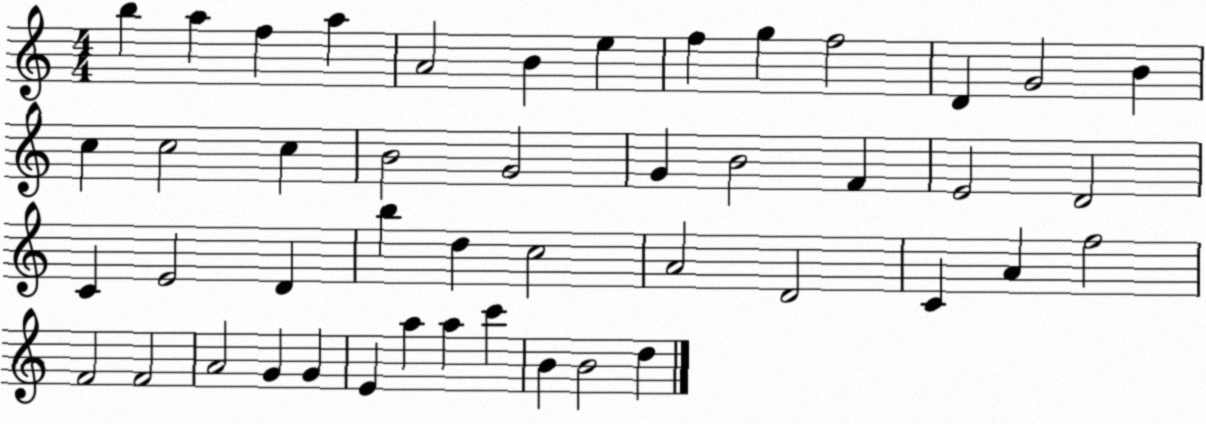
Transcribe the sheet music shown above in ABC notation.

X:1
T:
M:4/4
L:1/8
K:C
b2 a2 f2 a2 | A4 B2 e2 | f2 g2 f4 | D2 G4 B2 |
c2 c4 c2 | B4 G4 | G2 B4 F2 | E4 D4 |
C2 E4 D2 | b2 d2 c4 | A4 D4 | C2 A2 f4 |
F4 F4 | A4 G2 G2 | E2 a2 a2 c'2 | B2 B4 d2 |]